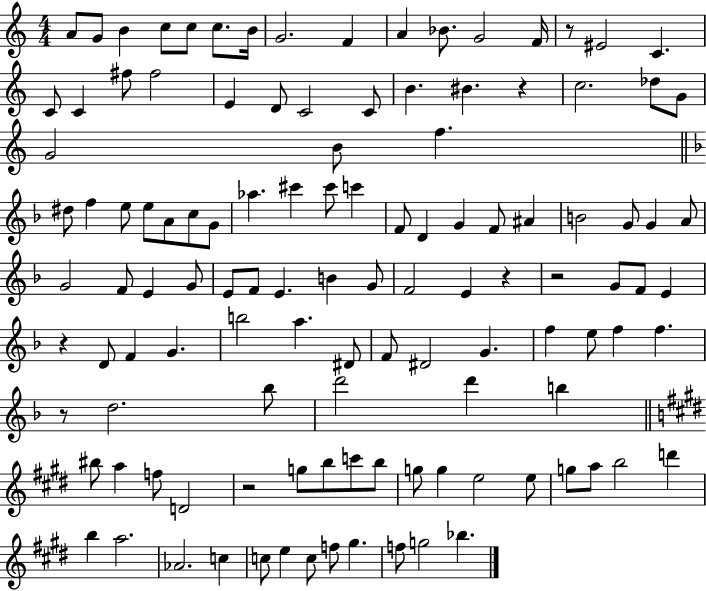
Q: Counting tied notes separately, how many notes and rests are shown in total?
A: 118